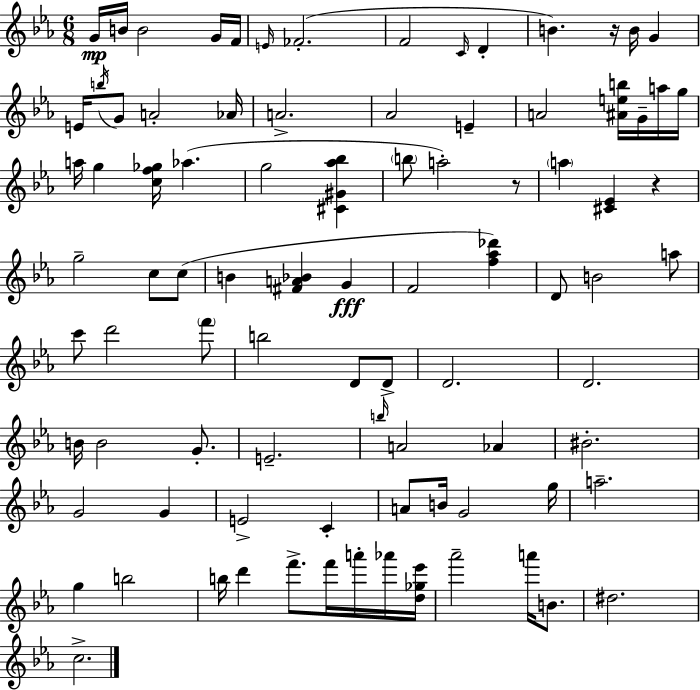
X:1
T:
M:6/8
L:1/8
K:Cm
!mp!G/2 =B/2 =B4 G/2 F/2 | {=E/2} (._F6 | F4 {C/2} .D2 | =B3) z/2 =B/2 G2 |
=E/2 {/=b/2} G .=A4 _A/2 | !accent!=A6 | A4 !tenuto!=E2 | =A4 [^A=e=b]/2 !tenuto!G/2 =a/2 g/2 |
=a/2 g2 [cf_g]/2 (_a3 | g4 [^C^Gab]2 | =b .=a4) z | =a2 [^CE]2 z2 |
!tenuto!g4 c (c | =B2 [^F=A_B]2 !fff!G2 | F4 [fa_d']2) | D =B4 =a |
c' d'4 f' | =b4 D !accent!D | D6 | D6 |
=B/2 =B4 .G3/2 | !tenuto!=E6 | {=b/2} =A4 _A2 | .^B6 |
G4 G2 | !accent!=E4 .C2 | =A =B/2 G4 g/2 | !tenuto!=a6 |
g2 =b4 | =b/2 d'2 !accent!f'3/2 f'/2 .=a'/2 _a'/2 [d_ge']/2 | !tenuto!a'4 =a'/2 =B3/2 | ^d6 |
!accent!c6 |]